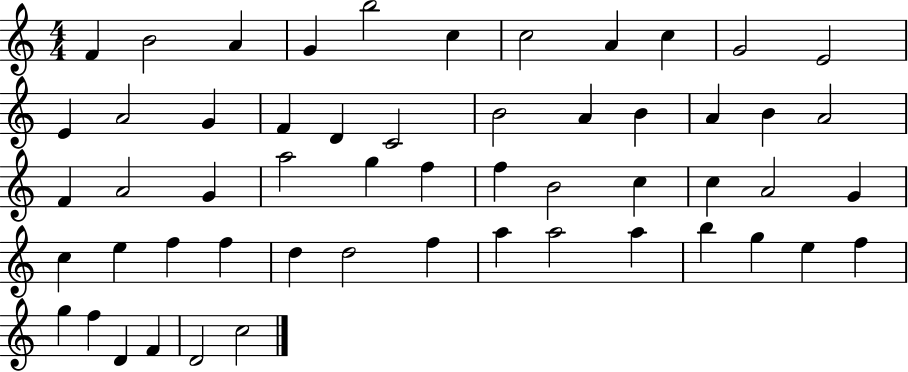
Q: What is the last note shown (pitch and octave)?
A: C5